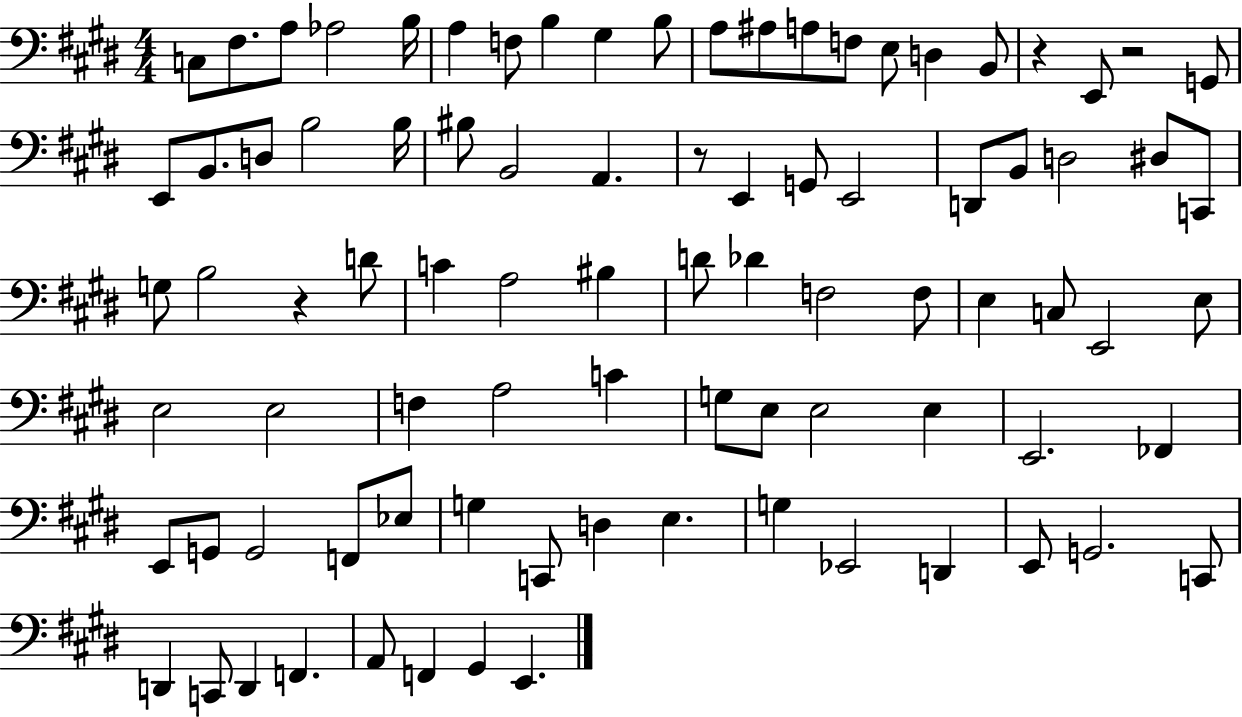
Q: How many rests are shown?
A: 4